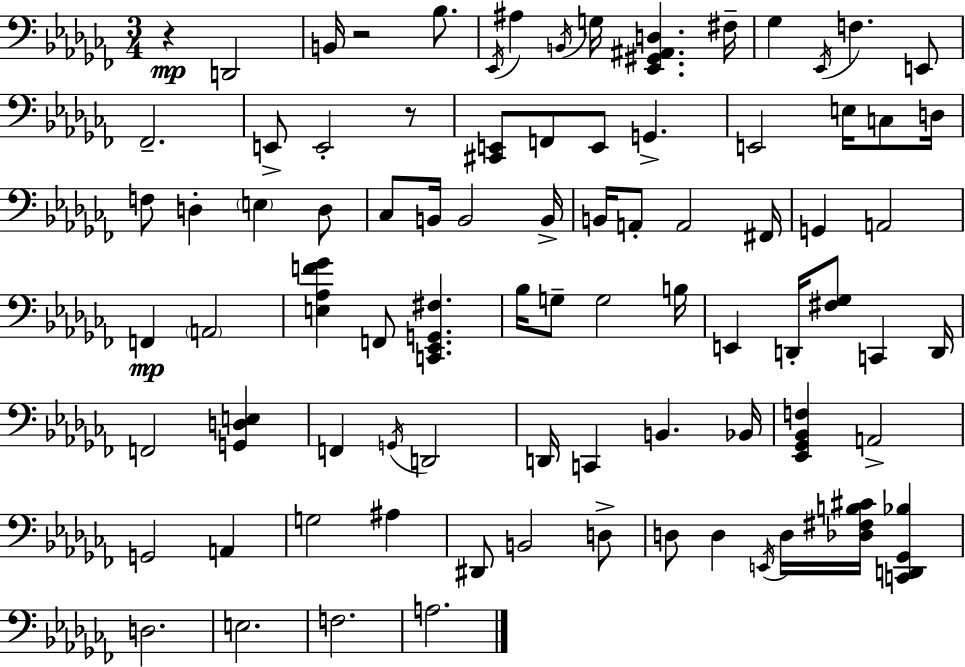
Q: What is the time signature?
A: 3/4